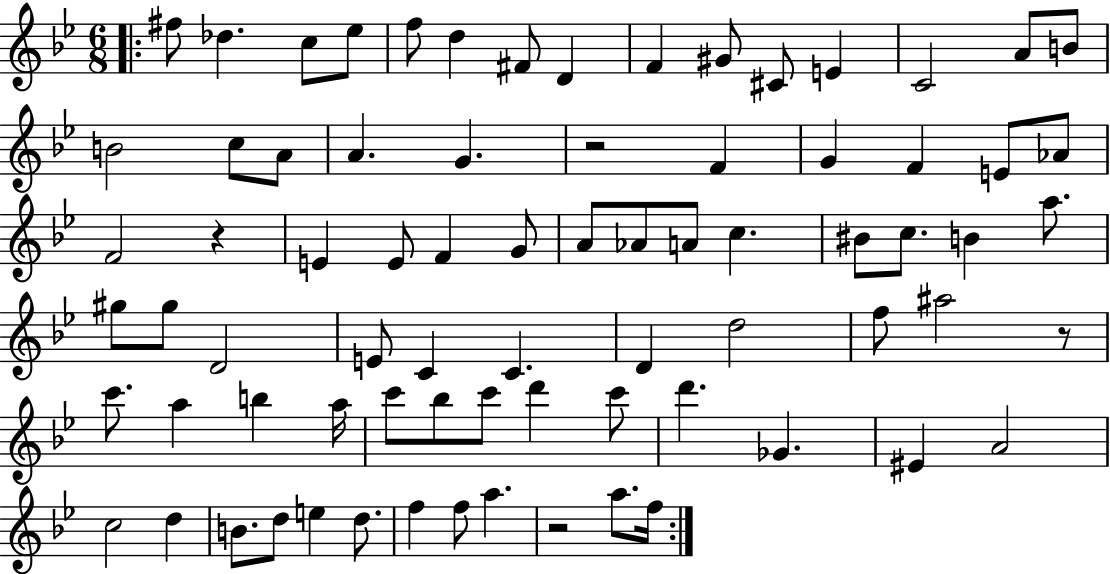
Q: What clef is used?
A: treble